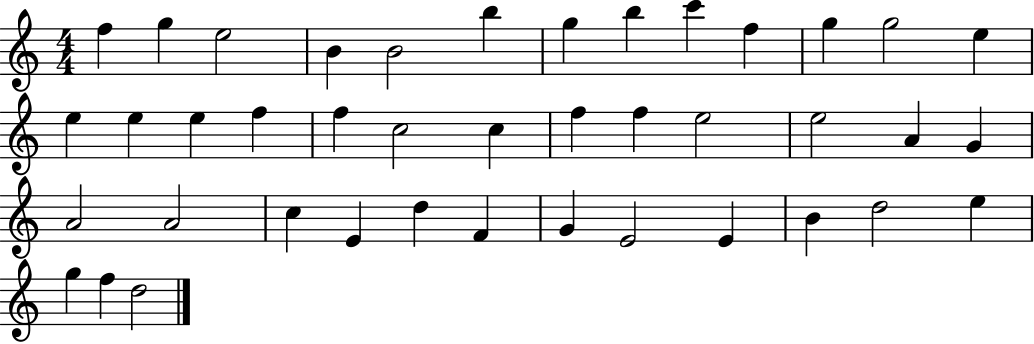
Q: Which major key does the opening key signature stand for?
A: C major